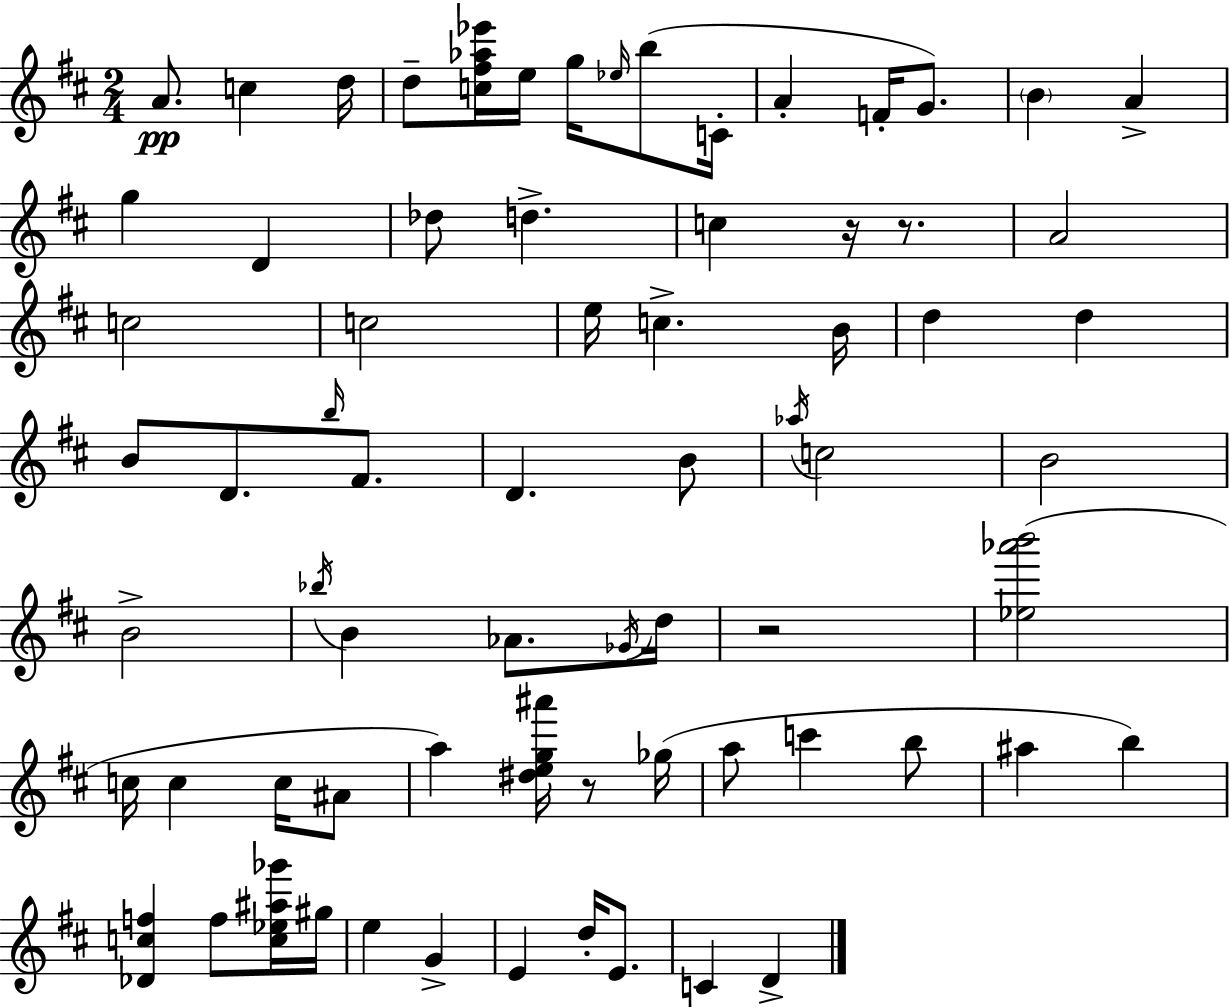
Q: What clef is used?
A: treble